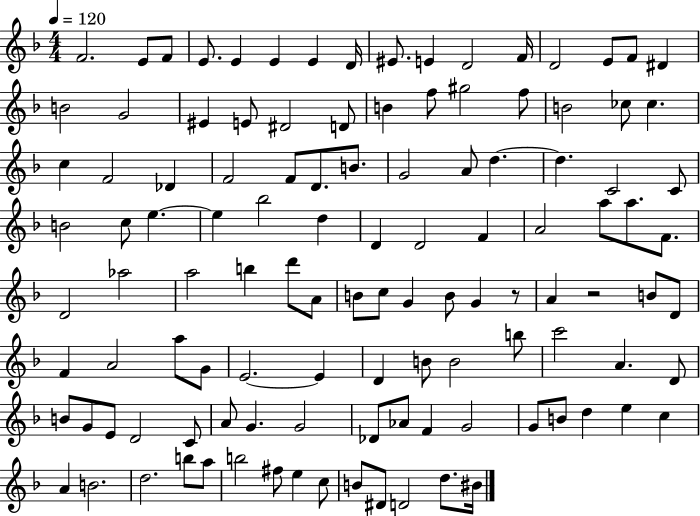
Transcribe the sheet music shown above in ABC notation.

X:1
T:
M:4/4
L:1/8
Q:1/4=120
K:F
F6 E F | E3/2 E2 E2 E2 D/2 | ^E3/2 =E2 D4 F/2 | D4 E F ^D2 |
=B4 G4 | ^E2 =E ^D4 =D | =B2 f ^g4 f | =B4 _c _c3 |
c2 F4 _D2 | F4 F D3/2 =B3/2 | G4 A d3- | d3 C4 C |
=B4 c e3- | e2 b4 d2 | D2 D4 F2 | A4 a a3/2 F3/2 |
D4 _a4 | a4 =b2 d' A | =B c G2 =B G2 z | A2 z4 =B D |
F2 A4 a G | E6- E2 | D2 =B =B4 =b | c'4 A3 D |
=B G E D4 C | A G3 G4 | _D _A F2 G4 | G =B d2 e2 c2 |
A2 =B6 | d6 =b a | =b4 ^f e2 c | =B ^D =D4 =d3/2 ^B/2 |]